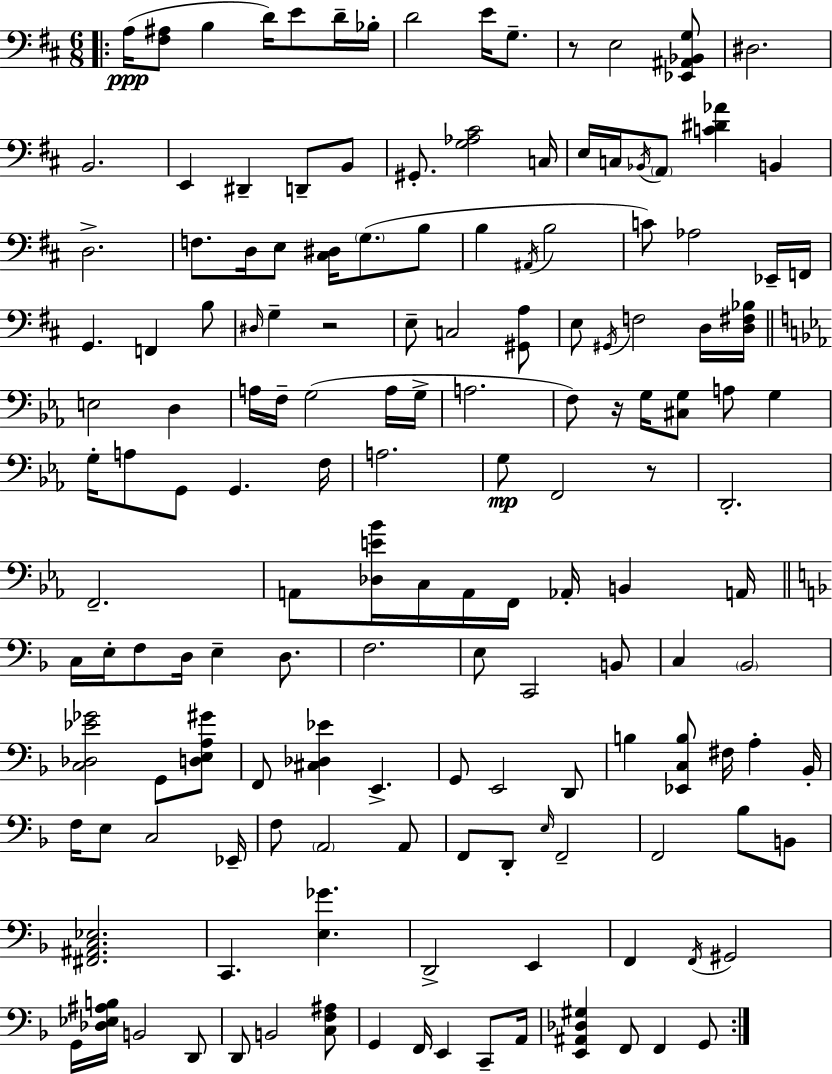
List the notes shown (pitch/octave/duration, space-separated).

A3/s [F#3,A#3]/e B3/q D4/s E4/e D4/s Bb3/s D4/h E4/s G3/e. R/e E3/h [Eb2,A#2,Bb2,G3]/e D#3/h. B2/h. E2/q D#2/q D2/e B2/e G#2/e. [G3,Ab3,C#4]/h C3/s E3/s C3/s {Bb2/s} A2/e [C4,D#4,Ab4]/q B2/q D3/h. F3/e. D3/s E3/e [C#3,D#3]/s G3/e. B3/e B3/q {A#2/s} B3/h C4/e Ab3/h Eb2/s F2/s G2/q. F2/q B3/e {D#3/s} G3/q R/h E3/e C3/h [G#2,A3]/e E3/e {G#2/s} F3/h D3/s [D3,F#3,Bb3]/s E3/h D3/q A3/s F3/s G3/h A3/s G3/s A3/h. F3/e R/s G3/s [C#3,G3]/e A3/e G3/q G3/s A3/e G2/e G2/q. F3/s A3/h. G3/e F2/h R/e D2/h. F2/h. A2/e [Db3,E4,Bb4]/s C3/s A2/s F2/s Ab2/s B2/q A2/s C3/s E3/s F3/e D3/s E3/q D3/e. F3/h. E3/e C2/h B2/e C3/q Bb2/h [C3,Db3,Eb4,Gb4]/h G2/e [D3,E3,A3,G#4]/e F2/e [C#3,Db3,Eb4]/q E2/q. G2/e E2/h D2/e B3/q [Eb2,C3,B3]/e F#3/s A3/q Bb2/s F3/s E3/e C3/h Eb2/s F3/e A2/h A2/e F2/e D2/e {E3/s} F2/h F2/h Bb3/e B2/e [F#2,A#2,C3,Eb3]/h. C2/q. [E3,Gb4]/q. D2/h E2/q F2/q {F2/s} G#2/h G2/s [Db3,Eb3,A#3,B3]/s B2/h D2/e D2/e B2/h [C3,F3,A#3]/e G2/q F2/s E2/q C2/e A2/s [E2,A#2,Db3,G#3]/q F2/e F2/q G2/e